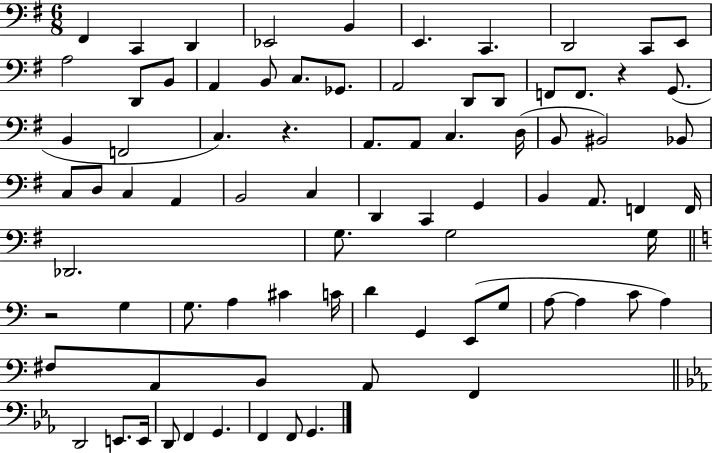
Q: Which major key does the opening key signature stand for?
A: G major